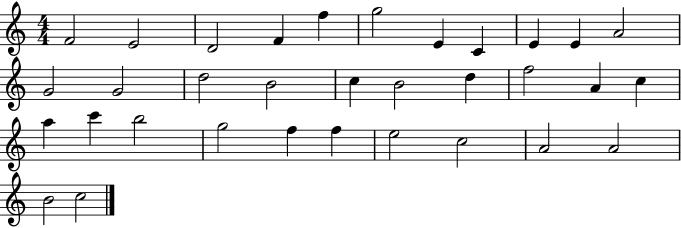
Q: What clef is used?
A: treble